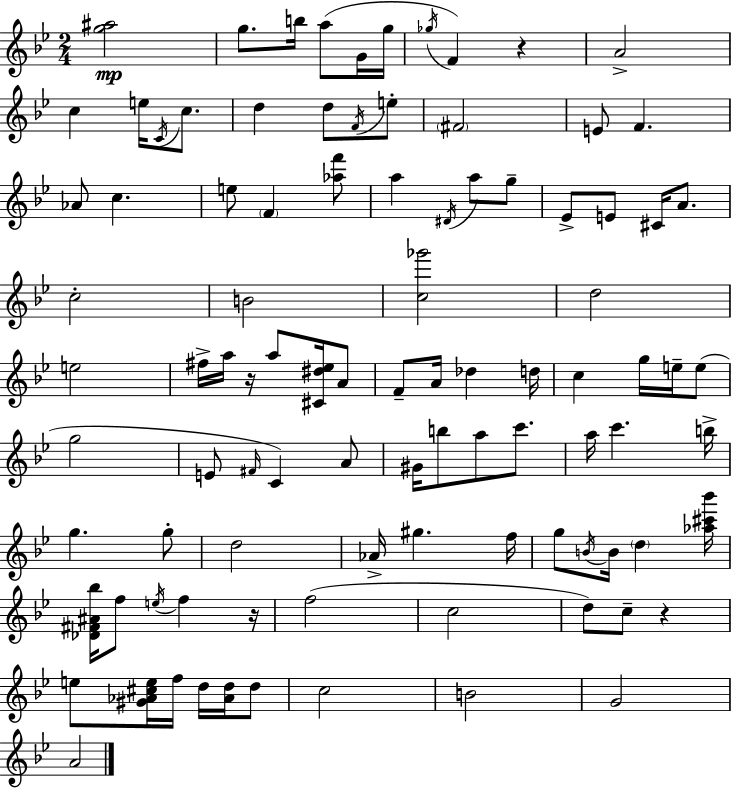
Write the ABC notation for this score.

X:1
T:
M:2/4
L:1/8
K:Bb
!mp![g^a]4 | g3/2 =b/2 (a G/2 g/2 | {/_g/2} F2) z2 | !accent!A4 |
c2 =e/2 {/C/2} c3/2 | d2 d {/F/2} .=e | ^F4 | =E F3 |
_A c3 | =e F2 [_af'] | a2 {/^D/2} a !tenuto!g | !accent!E =E ^C/2 A3/2 |
.c4 | =B4 | [c_g']4 | d4 |
=e4 | !accent!^f/2 a/2 z/2 a [^C^de]/2 A | !tenuto!F A/2 _d2 =d/2 | c2 g/2 !tenuto!=e/2 (=e |
g4 | =E {^F/2} C2) A | ^G/2 =b a c'3/2 | a/2 c'3 !accent!=b/2 |
g3 .g | d4 | !accent!_A/2 ^g3 f/2 | g {/=B/2} =B/2 d2 [_a^c'_b']/2 |
[_D^F^Ab]/2 =f {/=e/2} =f2 z/2 | (f4 | c4 | d) !tenuto!c z2 |
=e [^G_A^c=e]/2 f/2 d/2 [_Ad]/2 d | c4 | =B4 | G4 |
A4 |]